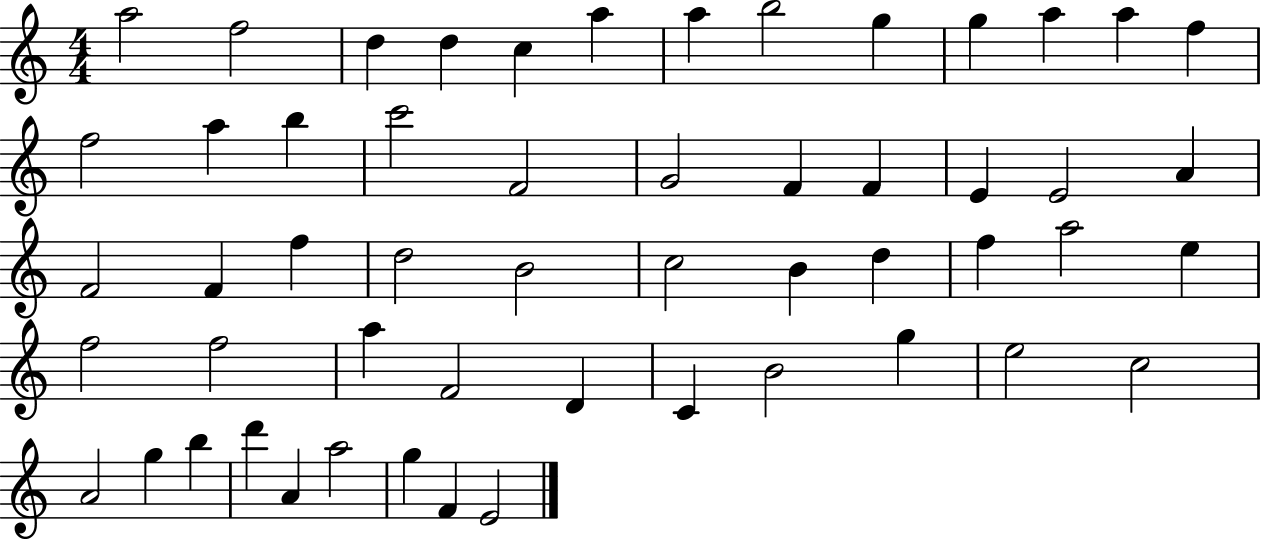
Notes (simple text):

A5/h F5/h D5/q D5/q C5/q A5/q A5/q B5/h G5/q G5/q A5/q A5/q F5/q F5/h A5/q B5/q C6/h F4/h G4/h F4/q F4/q E4/q E4/h A4/q F4/h F4/q F5/q D5/h B4/h C5/h B4/q D5/q F5/q A5/h E5/q F5/h F5/h A5/q F4/h D4/q C4/q B4/h G5/q E5/h C5/h A4/h G5/q B5/q D6/q A4/q A5/h G5/q F4/q E4/h